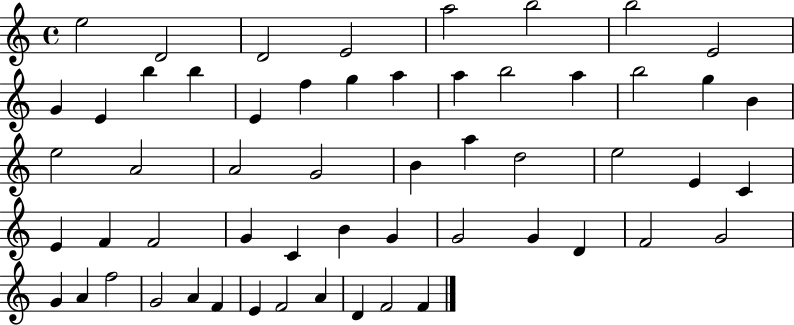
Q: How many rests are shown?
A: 0